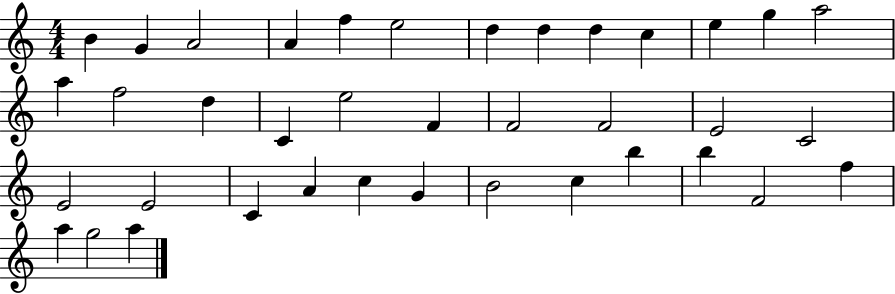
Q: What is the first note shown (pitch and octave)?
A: B4